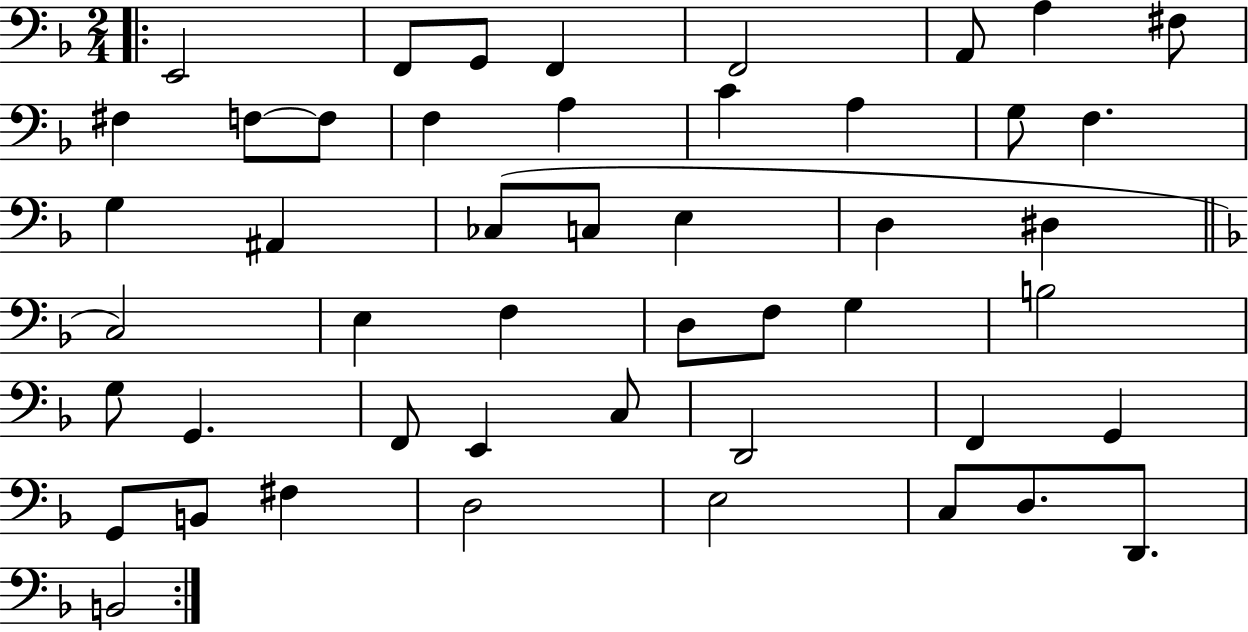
E2/h F2/e G2/e F2/q F2/h A2/e A3/q F#3/e F#3/q F3/e F3/e F3/q A3/q C4/q A3/q G3/e F3/q. G3/q A#2/q Cb3/e C3/e E3/q D3/q D#3/q C3/h E3/q F3/q D3/e F3/e G3/q B3/h G3/e G2/q. F2/e E2/q C3/e D2/h F2/q G2/q G2/e B2/e F#3/q D3/h E3/h C3/e D3/e. D2/e. B2/h